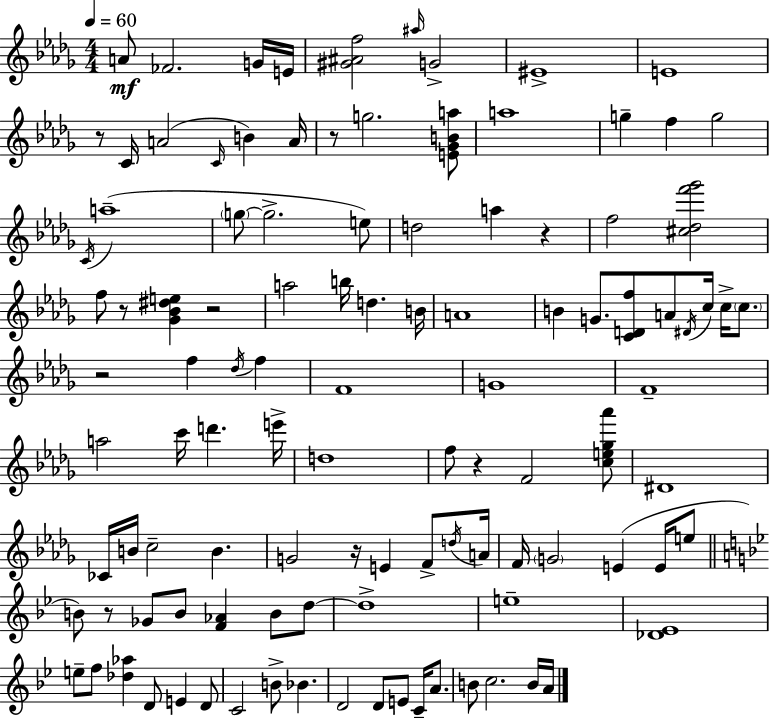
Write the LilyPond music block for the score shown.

{
  \clef treble
  \numericTimeSignature
  \time 4/4
  \key bes \minor
  \tempo 4 = 60
  a'8\mf fes'2. g'16 e'16 | <gis' ais' f''>2 \grace { ais''16 } g'2-> | eis'1-> | e'1 | \break r8 c'16 a'2( \grace { c'16 } b'4) a'16 | r8 g''2. <e' ges' b' a''>8 | a''1 | g''4-- f''4 g''2 | \break \acciaccatura { c'16 } a''1--( | \parenthesize g''8~ g''2.-> e''8) | d''2 a''4 r4 | f''2 <cis'' des'' f''' ges'''>2 | \break f''8 r8 <ges' bes' dis'' e''>4 r2 | a''2 b''16 d''4. b'16 | a'1 | b'4 g'8. <c' d' f''>8 a'8 \acciaccatura { dis'16 } c''16 c''16-> \parenthesize c''8. | \break r2 f''4 \acciaccatura { des''16 } f''4 | f'1 | g'1 | f'1-- | \break a''2 c'''16 d'''4. e'''16-> | d''1 | f''8 r4 f'2 <c'' e'' ges'' aes'''>8 | dis'1 | \break ces'16 b'16 c''2-- b'4. | g'2 r16 e'4 f'8-> \acciaccatura { d''16 } a'16 | f'16 \parenthesize g'2 e'4( e'16 e''8 | \bar "||" \break \key g \minor b'8) r8 ges'8 b'8 <f' aes'>4 b'8 d''8~ | d''1-> | e''1-- | <des' ees'>1 | \break e''8-- f''8 <des'' aes''>4 d'8 e'4 d'8 | c'2 b'8-> bes'4. | d'2 d'8 e'8 c'16-- a'8. | b'8 c''2. b'16 a'16 | \break \bar "|."
}